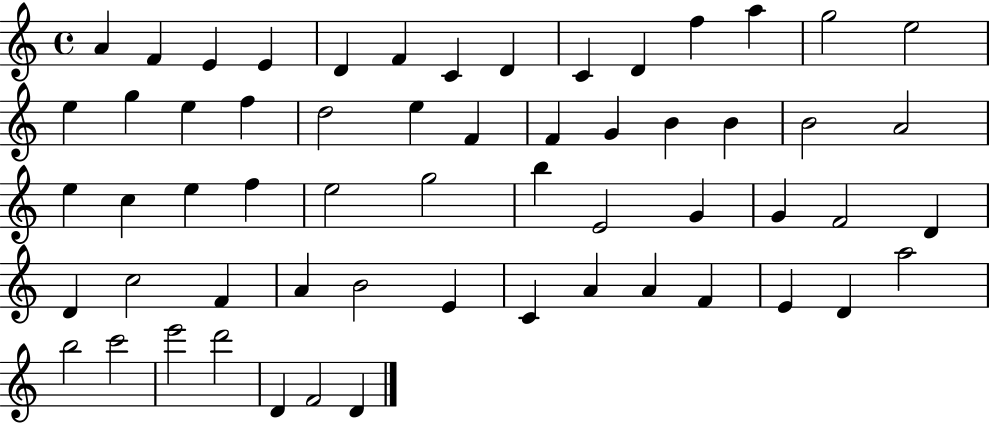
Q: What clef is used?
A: treble